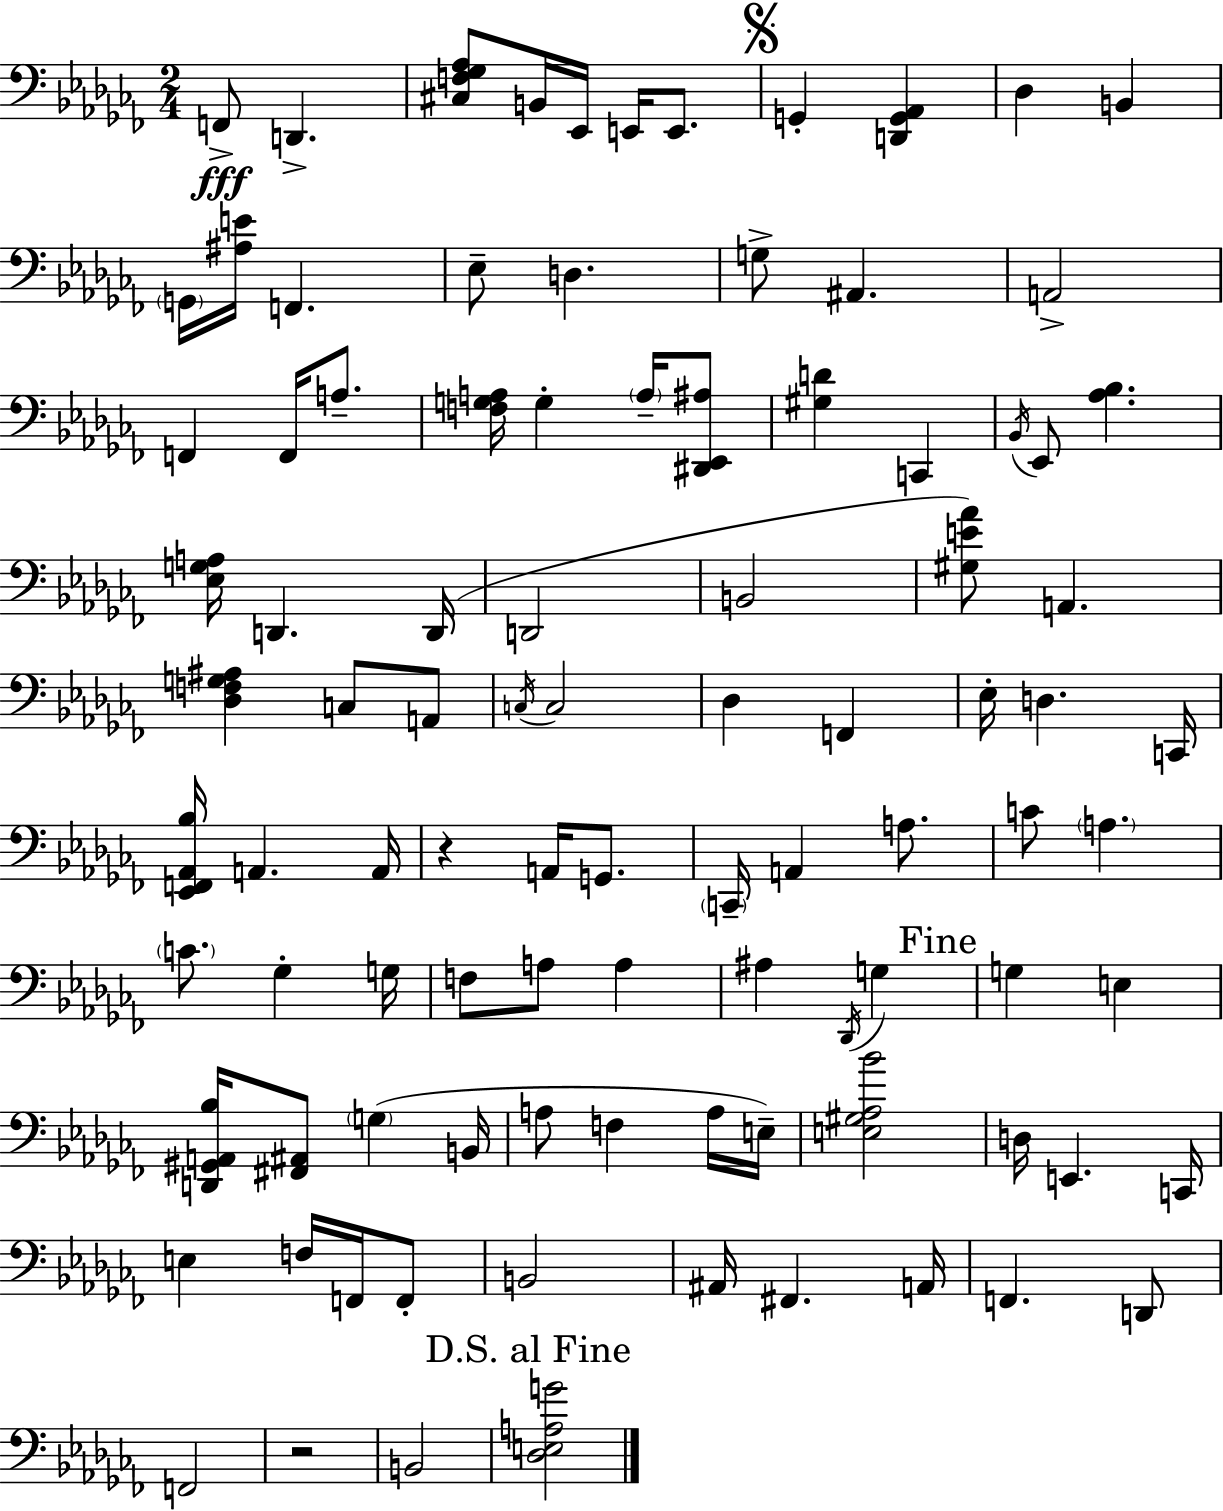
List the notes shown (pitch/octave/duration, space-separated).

F2/e D2/q. [C#3,F3,Gb3,Ab3]/e B2/s Eb2/s E2/s E2/e. G2/q [D2,G2,Ab2]/q Db3/q B2/q G2/s [A#3,E4]/s F2/q. Eb3/e D3/q. G3/e A#2/q. A2/h F2/q F2/s A3/e. [F3,G3,A3]/s G3/q A3/s [D#2,Eb2,A#3]/e [G#3,D4]/q C2/q {Bb2/s} Eb2/e [Ab3,Bb3]/q. [Eb3,G3,A3]/s D2/q. D2/s D2/h B2/h [G#3,E4,Ab4]/e A2/q. [Db3,F3,G3,A#3]/q C3/e A2/e {C3/s} C3/h Db3/q F2/q Eb3/s D3/q. C2/s [Eb2,F2,Ab2,Bb3]/s A2/q. A2/s R/q A2/s G2/e. C2/s A2/q A3/e. C4/e A3/q. C4/e. Gb3/q G3/s F3/e A3/e A3/q A#3/q {Db2/s} G3/q G3/q E3/q [D2,G#2,A2,Bb3]/s [F#2,A#2]/e G3/q B2/s A3/e F3/q A3/s E3/s [E3,G#3,Ab3,Bb4]/h D3/s E2/q. C2/s E3/q F3/s F2/s F2/e B2/h A#2/s F#2/q. A2/s F2/q. D2/e F2/h R/h B2/h [Db3,E3,A3,G4]/h